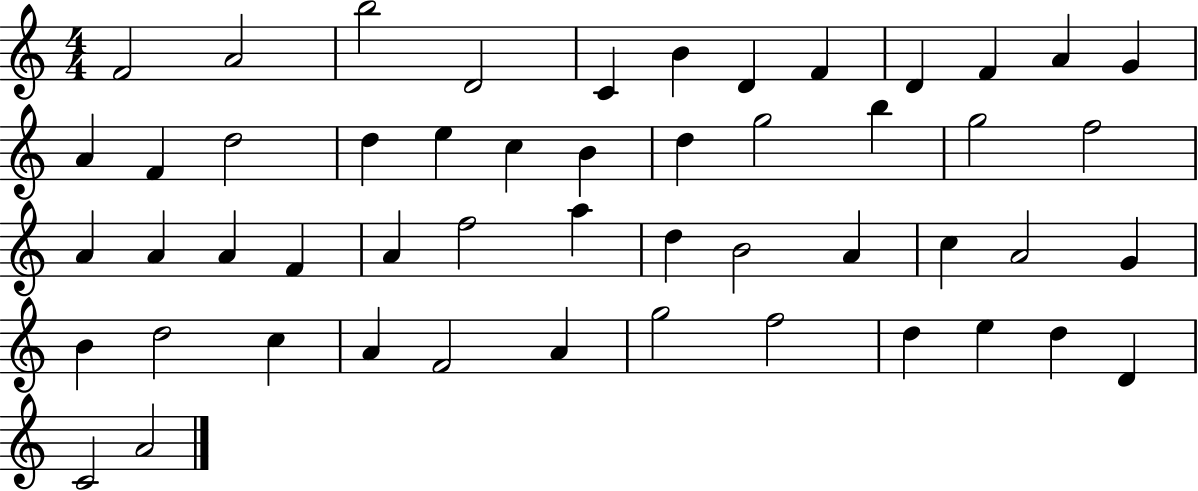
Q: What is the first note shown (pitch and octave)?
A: F4